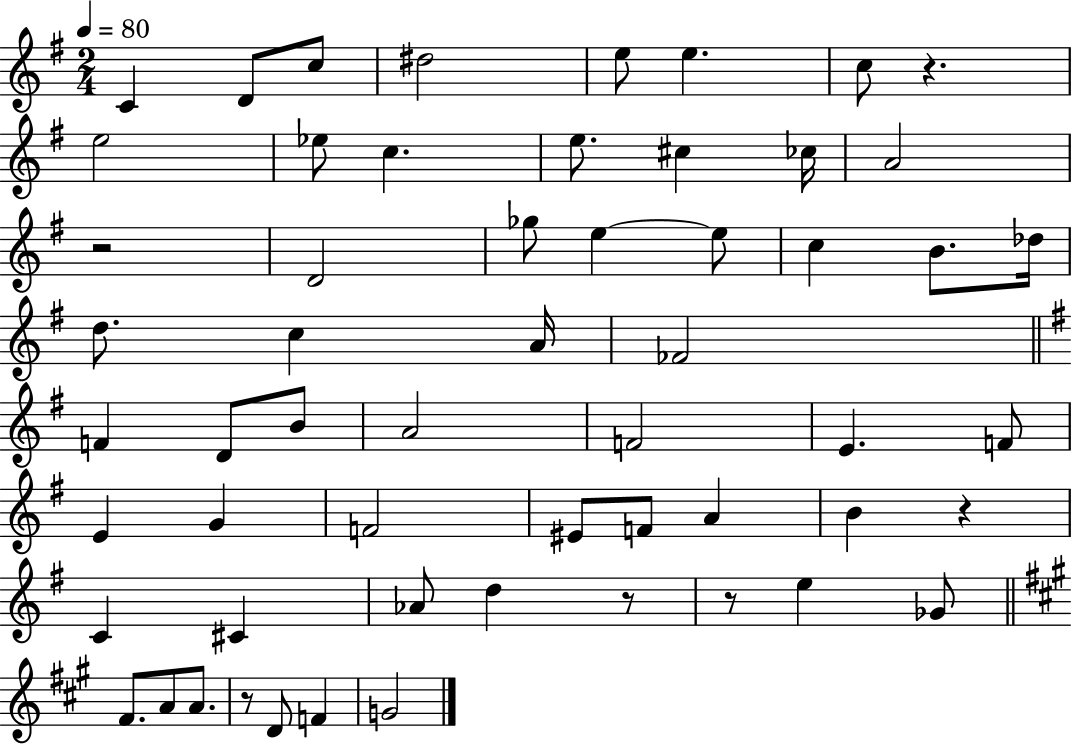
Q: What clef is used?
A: treble